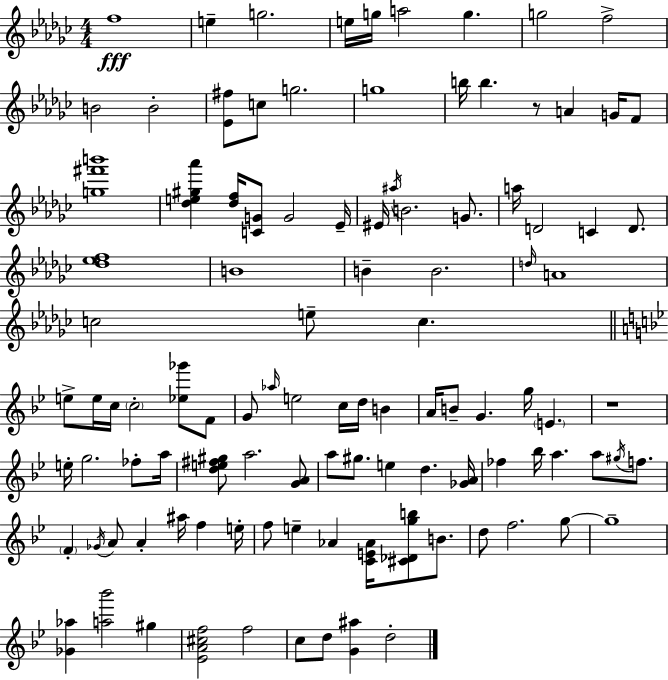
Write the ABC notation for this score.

X:1
T:
M:4/4
L:1/8
K:Ebm
!fff!f8 | !tenuto!=e2 =g6 | =e/2 =g/2 =a4 =g3 | =g4 !accent!f4 |
=B4 .=B4 | [E^f] =c =g6 | =g8 | =b/2 =b3 z =A2 =G/2 F |
[=g^f'=b']8 | [d=e^ga']2 [df]/2 [=C=G] =G4 !tenuto!_E/2 | ^E/2 {/^a/2} =B6 =G3/2 | =a/2 =D4 =C2 =D3/2 |
[def]8 | =B8 | !tenuto!=B2 =B6 | {=d/2} =A8 |
=c4 !tenuto!=e =c3 ||
K:Bb
!accent!=e =e/2 c/2 .c4 [_e_g'] F | G {_a/2} =e4 c/2 d/2 =B2 | A/2 !tenuto!=B G3 g/2 =E3 | z8 |
.=e/2 g6 ._f a/2 | [d=e^f^g] a6 [=GA] | a ^g3/2 =e2 d3 [_GA]/2 | _f2 b/2 a3 a {/^g/2} =f3/2 |
.F2 {/_G/2} A .A2 ^a/2 f2 .=e/2 | f !tenuto!=e2 _A2 [C=E_A]/2 [^C_Dg=b] =B3/2 | d f6 g- | !tenuto!g8 |
[_G_a]2 [=ab']4 ^g2 | [EA^cf]4 f4 | c d [G^a]2 .d4 |]